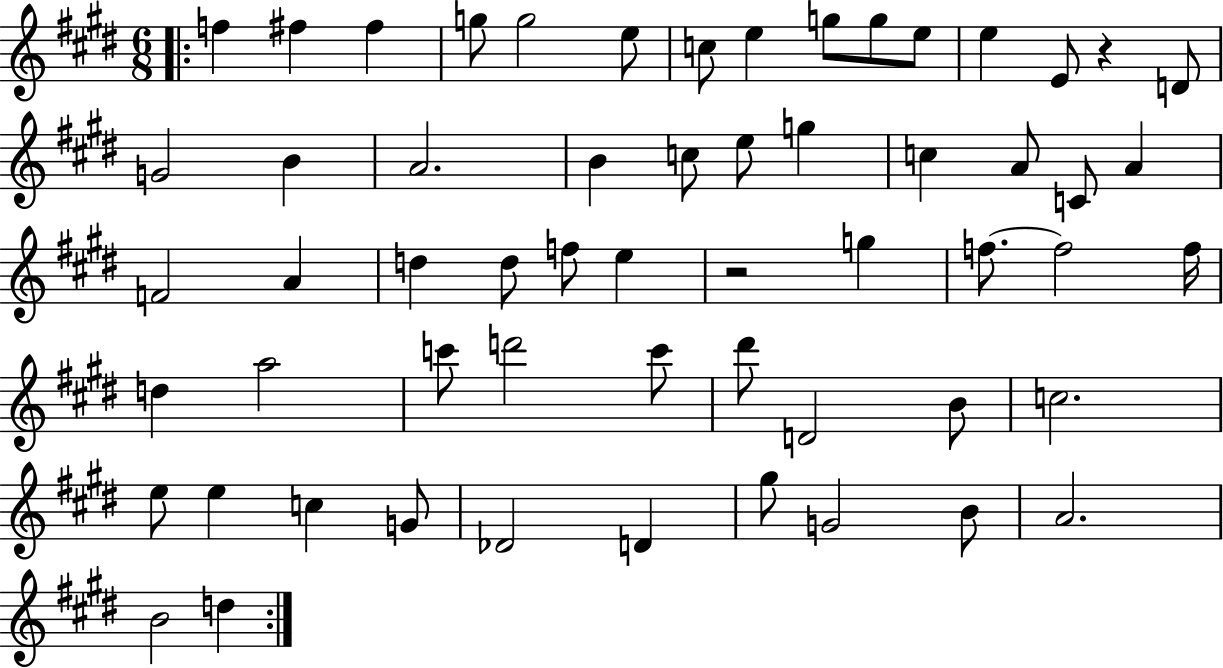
X:1
T:
M:6/8
L:1/8
K:E
|: =f2 ^f2 ^f2 | =g =g4 e | =c e2 =g =g e | e2 E z2 =D |
=G4 B2 | A6 | B2 =c e =g2 | =c2 A =C A2 |
=F4 A2 | =d2 =d =f e2 | z4 =g2 | =f3/2- =f4 =f/2 |
=d2 a4 | =c' =d'4 =c' | d' =D4 B | =c6 |
e e2 =c2 =G | _D4 =D2 | g =G4 B | A6 |
B4 =d2 :|